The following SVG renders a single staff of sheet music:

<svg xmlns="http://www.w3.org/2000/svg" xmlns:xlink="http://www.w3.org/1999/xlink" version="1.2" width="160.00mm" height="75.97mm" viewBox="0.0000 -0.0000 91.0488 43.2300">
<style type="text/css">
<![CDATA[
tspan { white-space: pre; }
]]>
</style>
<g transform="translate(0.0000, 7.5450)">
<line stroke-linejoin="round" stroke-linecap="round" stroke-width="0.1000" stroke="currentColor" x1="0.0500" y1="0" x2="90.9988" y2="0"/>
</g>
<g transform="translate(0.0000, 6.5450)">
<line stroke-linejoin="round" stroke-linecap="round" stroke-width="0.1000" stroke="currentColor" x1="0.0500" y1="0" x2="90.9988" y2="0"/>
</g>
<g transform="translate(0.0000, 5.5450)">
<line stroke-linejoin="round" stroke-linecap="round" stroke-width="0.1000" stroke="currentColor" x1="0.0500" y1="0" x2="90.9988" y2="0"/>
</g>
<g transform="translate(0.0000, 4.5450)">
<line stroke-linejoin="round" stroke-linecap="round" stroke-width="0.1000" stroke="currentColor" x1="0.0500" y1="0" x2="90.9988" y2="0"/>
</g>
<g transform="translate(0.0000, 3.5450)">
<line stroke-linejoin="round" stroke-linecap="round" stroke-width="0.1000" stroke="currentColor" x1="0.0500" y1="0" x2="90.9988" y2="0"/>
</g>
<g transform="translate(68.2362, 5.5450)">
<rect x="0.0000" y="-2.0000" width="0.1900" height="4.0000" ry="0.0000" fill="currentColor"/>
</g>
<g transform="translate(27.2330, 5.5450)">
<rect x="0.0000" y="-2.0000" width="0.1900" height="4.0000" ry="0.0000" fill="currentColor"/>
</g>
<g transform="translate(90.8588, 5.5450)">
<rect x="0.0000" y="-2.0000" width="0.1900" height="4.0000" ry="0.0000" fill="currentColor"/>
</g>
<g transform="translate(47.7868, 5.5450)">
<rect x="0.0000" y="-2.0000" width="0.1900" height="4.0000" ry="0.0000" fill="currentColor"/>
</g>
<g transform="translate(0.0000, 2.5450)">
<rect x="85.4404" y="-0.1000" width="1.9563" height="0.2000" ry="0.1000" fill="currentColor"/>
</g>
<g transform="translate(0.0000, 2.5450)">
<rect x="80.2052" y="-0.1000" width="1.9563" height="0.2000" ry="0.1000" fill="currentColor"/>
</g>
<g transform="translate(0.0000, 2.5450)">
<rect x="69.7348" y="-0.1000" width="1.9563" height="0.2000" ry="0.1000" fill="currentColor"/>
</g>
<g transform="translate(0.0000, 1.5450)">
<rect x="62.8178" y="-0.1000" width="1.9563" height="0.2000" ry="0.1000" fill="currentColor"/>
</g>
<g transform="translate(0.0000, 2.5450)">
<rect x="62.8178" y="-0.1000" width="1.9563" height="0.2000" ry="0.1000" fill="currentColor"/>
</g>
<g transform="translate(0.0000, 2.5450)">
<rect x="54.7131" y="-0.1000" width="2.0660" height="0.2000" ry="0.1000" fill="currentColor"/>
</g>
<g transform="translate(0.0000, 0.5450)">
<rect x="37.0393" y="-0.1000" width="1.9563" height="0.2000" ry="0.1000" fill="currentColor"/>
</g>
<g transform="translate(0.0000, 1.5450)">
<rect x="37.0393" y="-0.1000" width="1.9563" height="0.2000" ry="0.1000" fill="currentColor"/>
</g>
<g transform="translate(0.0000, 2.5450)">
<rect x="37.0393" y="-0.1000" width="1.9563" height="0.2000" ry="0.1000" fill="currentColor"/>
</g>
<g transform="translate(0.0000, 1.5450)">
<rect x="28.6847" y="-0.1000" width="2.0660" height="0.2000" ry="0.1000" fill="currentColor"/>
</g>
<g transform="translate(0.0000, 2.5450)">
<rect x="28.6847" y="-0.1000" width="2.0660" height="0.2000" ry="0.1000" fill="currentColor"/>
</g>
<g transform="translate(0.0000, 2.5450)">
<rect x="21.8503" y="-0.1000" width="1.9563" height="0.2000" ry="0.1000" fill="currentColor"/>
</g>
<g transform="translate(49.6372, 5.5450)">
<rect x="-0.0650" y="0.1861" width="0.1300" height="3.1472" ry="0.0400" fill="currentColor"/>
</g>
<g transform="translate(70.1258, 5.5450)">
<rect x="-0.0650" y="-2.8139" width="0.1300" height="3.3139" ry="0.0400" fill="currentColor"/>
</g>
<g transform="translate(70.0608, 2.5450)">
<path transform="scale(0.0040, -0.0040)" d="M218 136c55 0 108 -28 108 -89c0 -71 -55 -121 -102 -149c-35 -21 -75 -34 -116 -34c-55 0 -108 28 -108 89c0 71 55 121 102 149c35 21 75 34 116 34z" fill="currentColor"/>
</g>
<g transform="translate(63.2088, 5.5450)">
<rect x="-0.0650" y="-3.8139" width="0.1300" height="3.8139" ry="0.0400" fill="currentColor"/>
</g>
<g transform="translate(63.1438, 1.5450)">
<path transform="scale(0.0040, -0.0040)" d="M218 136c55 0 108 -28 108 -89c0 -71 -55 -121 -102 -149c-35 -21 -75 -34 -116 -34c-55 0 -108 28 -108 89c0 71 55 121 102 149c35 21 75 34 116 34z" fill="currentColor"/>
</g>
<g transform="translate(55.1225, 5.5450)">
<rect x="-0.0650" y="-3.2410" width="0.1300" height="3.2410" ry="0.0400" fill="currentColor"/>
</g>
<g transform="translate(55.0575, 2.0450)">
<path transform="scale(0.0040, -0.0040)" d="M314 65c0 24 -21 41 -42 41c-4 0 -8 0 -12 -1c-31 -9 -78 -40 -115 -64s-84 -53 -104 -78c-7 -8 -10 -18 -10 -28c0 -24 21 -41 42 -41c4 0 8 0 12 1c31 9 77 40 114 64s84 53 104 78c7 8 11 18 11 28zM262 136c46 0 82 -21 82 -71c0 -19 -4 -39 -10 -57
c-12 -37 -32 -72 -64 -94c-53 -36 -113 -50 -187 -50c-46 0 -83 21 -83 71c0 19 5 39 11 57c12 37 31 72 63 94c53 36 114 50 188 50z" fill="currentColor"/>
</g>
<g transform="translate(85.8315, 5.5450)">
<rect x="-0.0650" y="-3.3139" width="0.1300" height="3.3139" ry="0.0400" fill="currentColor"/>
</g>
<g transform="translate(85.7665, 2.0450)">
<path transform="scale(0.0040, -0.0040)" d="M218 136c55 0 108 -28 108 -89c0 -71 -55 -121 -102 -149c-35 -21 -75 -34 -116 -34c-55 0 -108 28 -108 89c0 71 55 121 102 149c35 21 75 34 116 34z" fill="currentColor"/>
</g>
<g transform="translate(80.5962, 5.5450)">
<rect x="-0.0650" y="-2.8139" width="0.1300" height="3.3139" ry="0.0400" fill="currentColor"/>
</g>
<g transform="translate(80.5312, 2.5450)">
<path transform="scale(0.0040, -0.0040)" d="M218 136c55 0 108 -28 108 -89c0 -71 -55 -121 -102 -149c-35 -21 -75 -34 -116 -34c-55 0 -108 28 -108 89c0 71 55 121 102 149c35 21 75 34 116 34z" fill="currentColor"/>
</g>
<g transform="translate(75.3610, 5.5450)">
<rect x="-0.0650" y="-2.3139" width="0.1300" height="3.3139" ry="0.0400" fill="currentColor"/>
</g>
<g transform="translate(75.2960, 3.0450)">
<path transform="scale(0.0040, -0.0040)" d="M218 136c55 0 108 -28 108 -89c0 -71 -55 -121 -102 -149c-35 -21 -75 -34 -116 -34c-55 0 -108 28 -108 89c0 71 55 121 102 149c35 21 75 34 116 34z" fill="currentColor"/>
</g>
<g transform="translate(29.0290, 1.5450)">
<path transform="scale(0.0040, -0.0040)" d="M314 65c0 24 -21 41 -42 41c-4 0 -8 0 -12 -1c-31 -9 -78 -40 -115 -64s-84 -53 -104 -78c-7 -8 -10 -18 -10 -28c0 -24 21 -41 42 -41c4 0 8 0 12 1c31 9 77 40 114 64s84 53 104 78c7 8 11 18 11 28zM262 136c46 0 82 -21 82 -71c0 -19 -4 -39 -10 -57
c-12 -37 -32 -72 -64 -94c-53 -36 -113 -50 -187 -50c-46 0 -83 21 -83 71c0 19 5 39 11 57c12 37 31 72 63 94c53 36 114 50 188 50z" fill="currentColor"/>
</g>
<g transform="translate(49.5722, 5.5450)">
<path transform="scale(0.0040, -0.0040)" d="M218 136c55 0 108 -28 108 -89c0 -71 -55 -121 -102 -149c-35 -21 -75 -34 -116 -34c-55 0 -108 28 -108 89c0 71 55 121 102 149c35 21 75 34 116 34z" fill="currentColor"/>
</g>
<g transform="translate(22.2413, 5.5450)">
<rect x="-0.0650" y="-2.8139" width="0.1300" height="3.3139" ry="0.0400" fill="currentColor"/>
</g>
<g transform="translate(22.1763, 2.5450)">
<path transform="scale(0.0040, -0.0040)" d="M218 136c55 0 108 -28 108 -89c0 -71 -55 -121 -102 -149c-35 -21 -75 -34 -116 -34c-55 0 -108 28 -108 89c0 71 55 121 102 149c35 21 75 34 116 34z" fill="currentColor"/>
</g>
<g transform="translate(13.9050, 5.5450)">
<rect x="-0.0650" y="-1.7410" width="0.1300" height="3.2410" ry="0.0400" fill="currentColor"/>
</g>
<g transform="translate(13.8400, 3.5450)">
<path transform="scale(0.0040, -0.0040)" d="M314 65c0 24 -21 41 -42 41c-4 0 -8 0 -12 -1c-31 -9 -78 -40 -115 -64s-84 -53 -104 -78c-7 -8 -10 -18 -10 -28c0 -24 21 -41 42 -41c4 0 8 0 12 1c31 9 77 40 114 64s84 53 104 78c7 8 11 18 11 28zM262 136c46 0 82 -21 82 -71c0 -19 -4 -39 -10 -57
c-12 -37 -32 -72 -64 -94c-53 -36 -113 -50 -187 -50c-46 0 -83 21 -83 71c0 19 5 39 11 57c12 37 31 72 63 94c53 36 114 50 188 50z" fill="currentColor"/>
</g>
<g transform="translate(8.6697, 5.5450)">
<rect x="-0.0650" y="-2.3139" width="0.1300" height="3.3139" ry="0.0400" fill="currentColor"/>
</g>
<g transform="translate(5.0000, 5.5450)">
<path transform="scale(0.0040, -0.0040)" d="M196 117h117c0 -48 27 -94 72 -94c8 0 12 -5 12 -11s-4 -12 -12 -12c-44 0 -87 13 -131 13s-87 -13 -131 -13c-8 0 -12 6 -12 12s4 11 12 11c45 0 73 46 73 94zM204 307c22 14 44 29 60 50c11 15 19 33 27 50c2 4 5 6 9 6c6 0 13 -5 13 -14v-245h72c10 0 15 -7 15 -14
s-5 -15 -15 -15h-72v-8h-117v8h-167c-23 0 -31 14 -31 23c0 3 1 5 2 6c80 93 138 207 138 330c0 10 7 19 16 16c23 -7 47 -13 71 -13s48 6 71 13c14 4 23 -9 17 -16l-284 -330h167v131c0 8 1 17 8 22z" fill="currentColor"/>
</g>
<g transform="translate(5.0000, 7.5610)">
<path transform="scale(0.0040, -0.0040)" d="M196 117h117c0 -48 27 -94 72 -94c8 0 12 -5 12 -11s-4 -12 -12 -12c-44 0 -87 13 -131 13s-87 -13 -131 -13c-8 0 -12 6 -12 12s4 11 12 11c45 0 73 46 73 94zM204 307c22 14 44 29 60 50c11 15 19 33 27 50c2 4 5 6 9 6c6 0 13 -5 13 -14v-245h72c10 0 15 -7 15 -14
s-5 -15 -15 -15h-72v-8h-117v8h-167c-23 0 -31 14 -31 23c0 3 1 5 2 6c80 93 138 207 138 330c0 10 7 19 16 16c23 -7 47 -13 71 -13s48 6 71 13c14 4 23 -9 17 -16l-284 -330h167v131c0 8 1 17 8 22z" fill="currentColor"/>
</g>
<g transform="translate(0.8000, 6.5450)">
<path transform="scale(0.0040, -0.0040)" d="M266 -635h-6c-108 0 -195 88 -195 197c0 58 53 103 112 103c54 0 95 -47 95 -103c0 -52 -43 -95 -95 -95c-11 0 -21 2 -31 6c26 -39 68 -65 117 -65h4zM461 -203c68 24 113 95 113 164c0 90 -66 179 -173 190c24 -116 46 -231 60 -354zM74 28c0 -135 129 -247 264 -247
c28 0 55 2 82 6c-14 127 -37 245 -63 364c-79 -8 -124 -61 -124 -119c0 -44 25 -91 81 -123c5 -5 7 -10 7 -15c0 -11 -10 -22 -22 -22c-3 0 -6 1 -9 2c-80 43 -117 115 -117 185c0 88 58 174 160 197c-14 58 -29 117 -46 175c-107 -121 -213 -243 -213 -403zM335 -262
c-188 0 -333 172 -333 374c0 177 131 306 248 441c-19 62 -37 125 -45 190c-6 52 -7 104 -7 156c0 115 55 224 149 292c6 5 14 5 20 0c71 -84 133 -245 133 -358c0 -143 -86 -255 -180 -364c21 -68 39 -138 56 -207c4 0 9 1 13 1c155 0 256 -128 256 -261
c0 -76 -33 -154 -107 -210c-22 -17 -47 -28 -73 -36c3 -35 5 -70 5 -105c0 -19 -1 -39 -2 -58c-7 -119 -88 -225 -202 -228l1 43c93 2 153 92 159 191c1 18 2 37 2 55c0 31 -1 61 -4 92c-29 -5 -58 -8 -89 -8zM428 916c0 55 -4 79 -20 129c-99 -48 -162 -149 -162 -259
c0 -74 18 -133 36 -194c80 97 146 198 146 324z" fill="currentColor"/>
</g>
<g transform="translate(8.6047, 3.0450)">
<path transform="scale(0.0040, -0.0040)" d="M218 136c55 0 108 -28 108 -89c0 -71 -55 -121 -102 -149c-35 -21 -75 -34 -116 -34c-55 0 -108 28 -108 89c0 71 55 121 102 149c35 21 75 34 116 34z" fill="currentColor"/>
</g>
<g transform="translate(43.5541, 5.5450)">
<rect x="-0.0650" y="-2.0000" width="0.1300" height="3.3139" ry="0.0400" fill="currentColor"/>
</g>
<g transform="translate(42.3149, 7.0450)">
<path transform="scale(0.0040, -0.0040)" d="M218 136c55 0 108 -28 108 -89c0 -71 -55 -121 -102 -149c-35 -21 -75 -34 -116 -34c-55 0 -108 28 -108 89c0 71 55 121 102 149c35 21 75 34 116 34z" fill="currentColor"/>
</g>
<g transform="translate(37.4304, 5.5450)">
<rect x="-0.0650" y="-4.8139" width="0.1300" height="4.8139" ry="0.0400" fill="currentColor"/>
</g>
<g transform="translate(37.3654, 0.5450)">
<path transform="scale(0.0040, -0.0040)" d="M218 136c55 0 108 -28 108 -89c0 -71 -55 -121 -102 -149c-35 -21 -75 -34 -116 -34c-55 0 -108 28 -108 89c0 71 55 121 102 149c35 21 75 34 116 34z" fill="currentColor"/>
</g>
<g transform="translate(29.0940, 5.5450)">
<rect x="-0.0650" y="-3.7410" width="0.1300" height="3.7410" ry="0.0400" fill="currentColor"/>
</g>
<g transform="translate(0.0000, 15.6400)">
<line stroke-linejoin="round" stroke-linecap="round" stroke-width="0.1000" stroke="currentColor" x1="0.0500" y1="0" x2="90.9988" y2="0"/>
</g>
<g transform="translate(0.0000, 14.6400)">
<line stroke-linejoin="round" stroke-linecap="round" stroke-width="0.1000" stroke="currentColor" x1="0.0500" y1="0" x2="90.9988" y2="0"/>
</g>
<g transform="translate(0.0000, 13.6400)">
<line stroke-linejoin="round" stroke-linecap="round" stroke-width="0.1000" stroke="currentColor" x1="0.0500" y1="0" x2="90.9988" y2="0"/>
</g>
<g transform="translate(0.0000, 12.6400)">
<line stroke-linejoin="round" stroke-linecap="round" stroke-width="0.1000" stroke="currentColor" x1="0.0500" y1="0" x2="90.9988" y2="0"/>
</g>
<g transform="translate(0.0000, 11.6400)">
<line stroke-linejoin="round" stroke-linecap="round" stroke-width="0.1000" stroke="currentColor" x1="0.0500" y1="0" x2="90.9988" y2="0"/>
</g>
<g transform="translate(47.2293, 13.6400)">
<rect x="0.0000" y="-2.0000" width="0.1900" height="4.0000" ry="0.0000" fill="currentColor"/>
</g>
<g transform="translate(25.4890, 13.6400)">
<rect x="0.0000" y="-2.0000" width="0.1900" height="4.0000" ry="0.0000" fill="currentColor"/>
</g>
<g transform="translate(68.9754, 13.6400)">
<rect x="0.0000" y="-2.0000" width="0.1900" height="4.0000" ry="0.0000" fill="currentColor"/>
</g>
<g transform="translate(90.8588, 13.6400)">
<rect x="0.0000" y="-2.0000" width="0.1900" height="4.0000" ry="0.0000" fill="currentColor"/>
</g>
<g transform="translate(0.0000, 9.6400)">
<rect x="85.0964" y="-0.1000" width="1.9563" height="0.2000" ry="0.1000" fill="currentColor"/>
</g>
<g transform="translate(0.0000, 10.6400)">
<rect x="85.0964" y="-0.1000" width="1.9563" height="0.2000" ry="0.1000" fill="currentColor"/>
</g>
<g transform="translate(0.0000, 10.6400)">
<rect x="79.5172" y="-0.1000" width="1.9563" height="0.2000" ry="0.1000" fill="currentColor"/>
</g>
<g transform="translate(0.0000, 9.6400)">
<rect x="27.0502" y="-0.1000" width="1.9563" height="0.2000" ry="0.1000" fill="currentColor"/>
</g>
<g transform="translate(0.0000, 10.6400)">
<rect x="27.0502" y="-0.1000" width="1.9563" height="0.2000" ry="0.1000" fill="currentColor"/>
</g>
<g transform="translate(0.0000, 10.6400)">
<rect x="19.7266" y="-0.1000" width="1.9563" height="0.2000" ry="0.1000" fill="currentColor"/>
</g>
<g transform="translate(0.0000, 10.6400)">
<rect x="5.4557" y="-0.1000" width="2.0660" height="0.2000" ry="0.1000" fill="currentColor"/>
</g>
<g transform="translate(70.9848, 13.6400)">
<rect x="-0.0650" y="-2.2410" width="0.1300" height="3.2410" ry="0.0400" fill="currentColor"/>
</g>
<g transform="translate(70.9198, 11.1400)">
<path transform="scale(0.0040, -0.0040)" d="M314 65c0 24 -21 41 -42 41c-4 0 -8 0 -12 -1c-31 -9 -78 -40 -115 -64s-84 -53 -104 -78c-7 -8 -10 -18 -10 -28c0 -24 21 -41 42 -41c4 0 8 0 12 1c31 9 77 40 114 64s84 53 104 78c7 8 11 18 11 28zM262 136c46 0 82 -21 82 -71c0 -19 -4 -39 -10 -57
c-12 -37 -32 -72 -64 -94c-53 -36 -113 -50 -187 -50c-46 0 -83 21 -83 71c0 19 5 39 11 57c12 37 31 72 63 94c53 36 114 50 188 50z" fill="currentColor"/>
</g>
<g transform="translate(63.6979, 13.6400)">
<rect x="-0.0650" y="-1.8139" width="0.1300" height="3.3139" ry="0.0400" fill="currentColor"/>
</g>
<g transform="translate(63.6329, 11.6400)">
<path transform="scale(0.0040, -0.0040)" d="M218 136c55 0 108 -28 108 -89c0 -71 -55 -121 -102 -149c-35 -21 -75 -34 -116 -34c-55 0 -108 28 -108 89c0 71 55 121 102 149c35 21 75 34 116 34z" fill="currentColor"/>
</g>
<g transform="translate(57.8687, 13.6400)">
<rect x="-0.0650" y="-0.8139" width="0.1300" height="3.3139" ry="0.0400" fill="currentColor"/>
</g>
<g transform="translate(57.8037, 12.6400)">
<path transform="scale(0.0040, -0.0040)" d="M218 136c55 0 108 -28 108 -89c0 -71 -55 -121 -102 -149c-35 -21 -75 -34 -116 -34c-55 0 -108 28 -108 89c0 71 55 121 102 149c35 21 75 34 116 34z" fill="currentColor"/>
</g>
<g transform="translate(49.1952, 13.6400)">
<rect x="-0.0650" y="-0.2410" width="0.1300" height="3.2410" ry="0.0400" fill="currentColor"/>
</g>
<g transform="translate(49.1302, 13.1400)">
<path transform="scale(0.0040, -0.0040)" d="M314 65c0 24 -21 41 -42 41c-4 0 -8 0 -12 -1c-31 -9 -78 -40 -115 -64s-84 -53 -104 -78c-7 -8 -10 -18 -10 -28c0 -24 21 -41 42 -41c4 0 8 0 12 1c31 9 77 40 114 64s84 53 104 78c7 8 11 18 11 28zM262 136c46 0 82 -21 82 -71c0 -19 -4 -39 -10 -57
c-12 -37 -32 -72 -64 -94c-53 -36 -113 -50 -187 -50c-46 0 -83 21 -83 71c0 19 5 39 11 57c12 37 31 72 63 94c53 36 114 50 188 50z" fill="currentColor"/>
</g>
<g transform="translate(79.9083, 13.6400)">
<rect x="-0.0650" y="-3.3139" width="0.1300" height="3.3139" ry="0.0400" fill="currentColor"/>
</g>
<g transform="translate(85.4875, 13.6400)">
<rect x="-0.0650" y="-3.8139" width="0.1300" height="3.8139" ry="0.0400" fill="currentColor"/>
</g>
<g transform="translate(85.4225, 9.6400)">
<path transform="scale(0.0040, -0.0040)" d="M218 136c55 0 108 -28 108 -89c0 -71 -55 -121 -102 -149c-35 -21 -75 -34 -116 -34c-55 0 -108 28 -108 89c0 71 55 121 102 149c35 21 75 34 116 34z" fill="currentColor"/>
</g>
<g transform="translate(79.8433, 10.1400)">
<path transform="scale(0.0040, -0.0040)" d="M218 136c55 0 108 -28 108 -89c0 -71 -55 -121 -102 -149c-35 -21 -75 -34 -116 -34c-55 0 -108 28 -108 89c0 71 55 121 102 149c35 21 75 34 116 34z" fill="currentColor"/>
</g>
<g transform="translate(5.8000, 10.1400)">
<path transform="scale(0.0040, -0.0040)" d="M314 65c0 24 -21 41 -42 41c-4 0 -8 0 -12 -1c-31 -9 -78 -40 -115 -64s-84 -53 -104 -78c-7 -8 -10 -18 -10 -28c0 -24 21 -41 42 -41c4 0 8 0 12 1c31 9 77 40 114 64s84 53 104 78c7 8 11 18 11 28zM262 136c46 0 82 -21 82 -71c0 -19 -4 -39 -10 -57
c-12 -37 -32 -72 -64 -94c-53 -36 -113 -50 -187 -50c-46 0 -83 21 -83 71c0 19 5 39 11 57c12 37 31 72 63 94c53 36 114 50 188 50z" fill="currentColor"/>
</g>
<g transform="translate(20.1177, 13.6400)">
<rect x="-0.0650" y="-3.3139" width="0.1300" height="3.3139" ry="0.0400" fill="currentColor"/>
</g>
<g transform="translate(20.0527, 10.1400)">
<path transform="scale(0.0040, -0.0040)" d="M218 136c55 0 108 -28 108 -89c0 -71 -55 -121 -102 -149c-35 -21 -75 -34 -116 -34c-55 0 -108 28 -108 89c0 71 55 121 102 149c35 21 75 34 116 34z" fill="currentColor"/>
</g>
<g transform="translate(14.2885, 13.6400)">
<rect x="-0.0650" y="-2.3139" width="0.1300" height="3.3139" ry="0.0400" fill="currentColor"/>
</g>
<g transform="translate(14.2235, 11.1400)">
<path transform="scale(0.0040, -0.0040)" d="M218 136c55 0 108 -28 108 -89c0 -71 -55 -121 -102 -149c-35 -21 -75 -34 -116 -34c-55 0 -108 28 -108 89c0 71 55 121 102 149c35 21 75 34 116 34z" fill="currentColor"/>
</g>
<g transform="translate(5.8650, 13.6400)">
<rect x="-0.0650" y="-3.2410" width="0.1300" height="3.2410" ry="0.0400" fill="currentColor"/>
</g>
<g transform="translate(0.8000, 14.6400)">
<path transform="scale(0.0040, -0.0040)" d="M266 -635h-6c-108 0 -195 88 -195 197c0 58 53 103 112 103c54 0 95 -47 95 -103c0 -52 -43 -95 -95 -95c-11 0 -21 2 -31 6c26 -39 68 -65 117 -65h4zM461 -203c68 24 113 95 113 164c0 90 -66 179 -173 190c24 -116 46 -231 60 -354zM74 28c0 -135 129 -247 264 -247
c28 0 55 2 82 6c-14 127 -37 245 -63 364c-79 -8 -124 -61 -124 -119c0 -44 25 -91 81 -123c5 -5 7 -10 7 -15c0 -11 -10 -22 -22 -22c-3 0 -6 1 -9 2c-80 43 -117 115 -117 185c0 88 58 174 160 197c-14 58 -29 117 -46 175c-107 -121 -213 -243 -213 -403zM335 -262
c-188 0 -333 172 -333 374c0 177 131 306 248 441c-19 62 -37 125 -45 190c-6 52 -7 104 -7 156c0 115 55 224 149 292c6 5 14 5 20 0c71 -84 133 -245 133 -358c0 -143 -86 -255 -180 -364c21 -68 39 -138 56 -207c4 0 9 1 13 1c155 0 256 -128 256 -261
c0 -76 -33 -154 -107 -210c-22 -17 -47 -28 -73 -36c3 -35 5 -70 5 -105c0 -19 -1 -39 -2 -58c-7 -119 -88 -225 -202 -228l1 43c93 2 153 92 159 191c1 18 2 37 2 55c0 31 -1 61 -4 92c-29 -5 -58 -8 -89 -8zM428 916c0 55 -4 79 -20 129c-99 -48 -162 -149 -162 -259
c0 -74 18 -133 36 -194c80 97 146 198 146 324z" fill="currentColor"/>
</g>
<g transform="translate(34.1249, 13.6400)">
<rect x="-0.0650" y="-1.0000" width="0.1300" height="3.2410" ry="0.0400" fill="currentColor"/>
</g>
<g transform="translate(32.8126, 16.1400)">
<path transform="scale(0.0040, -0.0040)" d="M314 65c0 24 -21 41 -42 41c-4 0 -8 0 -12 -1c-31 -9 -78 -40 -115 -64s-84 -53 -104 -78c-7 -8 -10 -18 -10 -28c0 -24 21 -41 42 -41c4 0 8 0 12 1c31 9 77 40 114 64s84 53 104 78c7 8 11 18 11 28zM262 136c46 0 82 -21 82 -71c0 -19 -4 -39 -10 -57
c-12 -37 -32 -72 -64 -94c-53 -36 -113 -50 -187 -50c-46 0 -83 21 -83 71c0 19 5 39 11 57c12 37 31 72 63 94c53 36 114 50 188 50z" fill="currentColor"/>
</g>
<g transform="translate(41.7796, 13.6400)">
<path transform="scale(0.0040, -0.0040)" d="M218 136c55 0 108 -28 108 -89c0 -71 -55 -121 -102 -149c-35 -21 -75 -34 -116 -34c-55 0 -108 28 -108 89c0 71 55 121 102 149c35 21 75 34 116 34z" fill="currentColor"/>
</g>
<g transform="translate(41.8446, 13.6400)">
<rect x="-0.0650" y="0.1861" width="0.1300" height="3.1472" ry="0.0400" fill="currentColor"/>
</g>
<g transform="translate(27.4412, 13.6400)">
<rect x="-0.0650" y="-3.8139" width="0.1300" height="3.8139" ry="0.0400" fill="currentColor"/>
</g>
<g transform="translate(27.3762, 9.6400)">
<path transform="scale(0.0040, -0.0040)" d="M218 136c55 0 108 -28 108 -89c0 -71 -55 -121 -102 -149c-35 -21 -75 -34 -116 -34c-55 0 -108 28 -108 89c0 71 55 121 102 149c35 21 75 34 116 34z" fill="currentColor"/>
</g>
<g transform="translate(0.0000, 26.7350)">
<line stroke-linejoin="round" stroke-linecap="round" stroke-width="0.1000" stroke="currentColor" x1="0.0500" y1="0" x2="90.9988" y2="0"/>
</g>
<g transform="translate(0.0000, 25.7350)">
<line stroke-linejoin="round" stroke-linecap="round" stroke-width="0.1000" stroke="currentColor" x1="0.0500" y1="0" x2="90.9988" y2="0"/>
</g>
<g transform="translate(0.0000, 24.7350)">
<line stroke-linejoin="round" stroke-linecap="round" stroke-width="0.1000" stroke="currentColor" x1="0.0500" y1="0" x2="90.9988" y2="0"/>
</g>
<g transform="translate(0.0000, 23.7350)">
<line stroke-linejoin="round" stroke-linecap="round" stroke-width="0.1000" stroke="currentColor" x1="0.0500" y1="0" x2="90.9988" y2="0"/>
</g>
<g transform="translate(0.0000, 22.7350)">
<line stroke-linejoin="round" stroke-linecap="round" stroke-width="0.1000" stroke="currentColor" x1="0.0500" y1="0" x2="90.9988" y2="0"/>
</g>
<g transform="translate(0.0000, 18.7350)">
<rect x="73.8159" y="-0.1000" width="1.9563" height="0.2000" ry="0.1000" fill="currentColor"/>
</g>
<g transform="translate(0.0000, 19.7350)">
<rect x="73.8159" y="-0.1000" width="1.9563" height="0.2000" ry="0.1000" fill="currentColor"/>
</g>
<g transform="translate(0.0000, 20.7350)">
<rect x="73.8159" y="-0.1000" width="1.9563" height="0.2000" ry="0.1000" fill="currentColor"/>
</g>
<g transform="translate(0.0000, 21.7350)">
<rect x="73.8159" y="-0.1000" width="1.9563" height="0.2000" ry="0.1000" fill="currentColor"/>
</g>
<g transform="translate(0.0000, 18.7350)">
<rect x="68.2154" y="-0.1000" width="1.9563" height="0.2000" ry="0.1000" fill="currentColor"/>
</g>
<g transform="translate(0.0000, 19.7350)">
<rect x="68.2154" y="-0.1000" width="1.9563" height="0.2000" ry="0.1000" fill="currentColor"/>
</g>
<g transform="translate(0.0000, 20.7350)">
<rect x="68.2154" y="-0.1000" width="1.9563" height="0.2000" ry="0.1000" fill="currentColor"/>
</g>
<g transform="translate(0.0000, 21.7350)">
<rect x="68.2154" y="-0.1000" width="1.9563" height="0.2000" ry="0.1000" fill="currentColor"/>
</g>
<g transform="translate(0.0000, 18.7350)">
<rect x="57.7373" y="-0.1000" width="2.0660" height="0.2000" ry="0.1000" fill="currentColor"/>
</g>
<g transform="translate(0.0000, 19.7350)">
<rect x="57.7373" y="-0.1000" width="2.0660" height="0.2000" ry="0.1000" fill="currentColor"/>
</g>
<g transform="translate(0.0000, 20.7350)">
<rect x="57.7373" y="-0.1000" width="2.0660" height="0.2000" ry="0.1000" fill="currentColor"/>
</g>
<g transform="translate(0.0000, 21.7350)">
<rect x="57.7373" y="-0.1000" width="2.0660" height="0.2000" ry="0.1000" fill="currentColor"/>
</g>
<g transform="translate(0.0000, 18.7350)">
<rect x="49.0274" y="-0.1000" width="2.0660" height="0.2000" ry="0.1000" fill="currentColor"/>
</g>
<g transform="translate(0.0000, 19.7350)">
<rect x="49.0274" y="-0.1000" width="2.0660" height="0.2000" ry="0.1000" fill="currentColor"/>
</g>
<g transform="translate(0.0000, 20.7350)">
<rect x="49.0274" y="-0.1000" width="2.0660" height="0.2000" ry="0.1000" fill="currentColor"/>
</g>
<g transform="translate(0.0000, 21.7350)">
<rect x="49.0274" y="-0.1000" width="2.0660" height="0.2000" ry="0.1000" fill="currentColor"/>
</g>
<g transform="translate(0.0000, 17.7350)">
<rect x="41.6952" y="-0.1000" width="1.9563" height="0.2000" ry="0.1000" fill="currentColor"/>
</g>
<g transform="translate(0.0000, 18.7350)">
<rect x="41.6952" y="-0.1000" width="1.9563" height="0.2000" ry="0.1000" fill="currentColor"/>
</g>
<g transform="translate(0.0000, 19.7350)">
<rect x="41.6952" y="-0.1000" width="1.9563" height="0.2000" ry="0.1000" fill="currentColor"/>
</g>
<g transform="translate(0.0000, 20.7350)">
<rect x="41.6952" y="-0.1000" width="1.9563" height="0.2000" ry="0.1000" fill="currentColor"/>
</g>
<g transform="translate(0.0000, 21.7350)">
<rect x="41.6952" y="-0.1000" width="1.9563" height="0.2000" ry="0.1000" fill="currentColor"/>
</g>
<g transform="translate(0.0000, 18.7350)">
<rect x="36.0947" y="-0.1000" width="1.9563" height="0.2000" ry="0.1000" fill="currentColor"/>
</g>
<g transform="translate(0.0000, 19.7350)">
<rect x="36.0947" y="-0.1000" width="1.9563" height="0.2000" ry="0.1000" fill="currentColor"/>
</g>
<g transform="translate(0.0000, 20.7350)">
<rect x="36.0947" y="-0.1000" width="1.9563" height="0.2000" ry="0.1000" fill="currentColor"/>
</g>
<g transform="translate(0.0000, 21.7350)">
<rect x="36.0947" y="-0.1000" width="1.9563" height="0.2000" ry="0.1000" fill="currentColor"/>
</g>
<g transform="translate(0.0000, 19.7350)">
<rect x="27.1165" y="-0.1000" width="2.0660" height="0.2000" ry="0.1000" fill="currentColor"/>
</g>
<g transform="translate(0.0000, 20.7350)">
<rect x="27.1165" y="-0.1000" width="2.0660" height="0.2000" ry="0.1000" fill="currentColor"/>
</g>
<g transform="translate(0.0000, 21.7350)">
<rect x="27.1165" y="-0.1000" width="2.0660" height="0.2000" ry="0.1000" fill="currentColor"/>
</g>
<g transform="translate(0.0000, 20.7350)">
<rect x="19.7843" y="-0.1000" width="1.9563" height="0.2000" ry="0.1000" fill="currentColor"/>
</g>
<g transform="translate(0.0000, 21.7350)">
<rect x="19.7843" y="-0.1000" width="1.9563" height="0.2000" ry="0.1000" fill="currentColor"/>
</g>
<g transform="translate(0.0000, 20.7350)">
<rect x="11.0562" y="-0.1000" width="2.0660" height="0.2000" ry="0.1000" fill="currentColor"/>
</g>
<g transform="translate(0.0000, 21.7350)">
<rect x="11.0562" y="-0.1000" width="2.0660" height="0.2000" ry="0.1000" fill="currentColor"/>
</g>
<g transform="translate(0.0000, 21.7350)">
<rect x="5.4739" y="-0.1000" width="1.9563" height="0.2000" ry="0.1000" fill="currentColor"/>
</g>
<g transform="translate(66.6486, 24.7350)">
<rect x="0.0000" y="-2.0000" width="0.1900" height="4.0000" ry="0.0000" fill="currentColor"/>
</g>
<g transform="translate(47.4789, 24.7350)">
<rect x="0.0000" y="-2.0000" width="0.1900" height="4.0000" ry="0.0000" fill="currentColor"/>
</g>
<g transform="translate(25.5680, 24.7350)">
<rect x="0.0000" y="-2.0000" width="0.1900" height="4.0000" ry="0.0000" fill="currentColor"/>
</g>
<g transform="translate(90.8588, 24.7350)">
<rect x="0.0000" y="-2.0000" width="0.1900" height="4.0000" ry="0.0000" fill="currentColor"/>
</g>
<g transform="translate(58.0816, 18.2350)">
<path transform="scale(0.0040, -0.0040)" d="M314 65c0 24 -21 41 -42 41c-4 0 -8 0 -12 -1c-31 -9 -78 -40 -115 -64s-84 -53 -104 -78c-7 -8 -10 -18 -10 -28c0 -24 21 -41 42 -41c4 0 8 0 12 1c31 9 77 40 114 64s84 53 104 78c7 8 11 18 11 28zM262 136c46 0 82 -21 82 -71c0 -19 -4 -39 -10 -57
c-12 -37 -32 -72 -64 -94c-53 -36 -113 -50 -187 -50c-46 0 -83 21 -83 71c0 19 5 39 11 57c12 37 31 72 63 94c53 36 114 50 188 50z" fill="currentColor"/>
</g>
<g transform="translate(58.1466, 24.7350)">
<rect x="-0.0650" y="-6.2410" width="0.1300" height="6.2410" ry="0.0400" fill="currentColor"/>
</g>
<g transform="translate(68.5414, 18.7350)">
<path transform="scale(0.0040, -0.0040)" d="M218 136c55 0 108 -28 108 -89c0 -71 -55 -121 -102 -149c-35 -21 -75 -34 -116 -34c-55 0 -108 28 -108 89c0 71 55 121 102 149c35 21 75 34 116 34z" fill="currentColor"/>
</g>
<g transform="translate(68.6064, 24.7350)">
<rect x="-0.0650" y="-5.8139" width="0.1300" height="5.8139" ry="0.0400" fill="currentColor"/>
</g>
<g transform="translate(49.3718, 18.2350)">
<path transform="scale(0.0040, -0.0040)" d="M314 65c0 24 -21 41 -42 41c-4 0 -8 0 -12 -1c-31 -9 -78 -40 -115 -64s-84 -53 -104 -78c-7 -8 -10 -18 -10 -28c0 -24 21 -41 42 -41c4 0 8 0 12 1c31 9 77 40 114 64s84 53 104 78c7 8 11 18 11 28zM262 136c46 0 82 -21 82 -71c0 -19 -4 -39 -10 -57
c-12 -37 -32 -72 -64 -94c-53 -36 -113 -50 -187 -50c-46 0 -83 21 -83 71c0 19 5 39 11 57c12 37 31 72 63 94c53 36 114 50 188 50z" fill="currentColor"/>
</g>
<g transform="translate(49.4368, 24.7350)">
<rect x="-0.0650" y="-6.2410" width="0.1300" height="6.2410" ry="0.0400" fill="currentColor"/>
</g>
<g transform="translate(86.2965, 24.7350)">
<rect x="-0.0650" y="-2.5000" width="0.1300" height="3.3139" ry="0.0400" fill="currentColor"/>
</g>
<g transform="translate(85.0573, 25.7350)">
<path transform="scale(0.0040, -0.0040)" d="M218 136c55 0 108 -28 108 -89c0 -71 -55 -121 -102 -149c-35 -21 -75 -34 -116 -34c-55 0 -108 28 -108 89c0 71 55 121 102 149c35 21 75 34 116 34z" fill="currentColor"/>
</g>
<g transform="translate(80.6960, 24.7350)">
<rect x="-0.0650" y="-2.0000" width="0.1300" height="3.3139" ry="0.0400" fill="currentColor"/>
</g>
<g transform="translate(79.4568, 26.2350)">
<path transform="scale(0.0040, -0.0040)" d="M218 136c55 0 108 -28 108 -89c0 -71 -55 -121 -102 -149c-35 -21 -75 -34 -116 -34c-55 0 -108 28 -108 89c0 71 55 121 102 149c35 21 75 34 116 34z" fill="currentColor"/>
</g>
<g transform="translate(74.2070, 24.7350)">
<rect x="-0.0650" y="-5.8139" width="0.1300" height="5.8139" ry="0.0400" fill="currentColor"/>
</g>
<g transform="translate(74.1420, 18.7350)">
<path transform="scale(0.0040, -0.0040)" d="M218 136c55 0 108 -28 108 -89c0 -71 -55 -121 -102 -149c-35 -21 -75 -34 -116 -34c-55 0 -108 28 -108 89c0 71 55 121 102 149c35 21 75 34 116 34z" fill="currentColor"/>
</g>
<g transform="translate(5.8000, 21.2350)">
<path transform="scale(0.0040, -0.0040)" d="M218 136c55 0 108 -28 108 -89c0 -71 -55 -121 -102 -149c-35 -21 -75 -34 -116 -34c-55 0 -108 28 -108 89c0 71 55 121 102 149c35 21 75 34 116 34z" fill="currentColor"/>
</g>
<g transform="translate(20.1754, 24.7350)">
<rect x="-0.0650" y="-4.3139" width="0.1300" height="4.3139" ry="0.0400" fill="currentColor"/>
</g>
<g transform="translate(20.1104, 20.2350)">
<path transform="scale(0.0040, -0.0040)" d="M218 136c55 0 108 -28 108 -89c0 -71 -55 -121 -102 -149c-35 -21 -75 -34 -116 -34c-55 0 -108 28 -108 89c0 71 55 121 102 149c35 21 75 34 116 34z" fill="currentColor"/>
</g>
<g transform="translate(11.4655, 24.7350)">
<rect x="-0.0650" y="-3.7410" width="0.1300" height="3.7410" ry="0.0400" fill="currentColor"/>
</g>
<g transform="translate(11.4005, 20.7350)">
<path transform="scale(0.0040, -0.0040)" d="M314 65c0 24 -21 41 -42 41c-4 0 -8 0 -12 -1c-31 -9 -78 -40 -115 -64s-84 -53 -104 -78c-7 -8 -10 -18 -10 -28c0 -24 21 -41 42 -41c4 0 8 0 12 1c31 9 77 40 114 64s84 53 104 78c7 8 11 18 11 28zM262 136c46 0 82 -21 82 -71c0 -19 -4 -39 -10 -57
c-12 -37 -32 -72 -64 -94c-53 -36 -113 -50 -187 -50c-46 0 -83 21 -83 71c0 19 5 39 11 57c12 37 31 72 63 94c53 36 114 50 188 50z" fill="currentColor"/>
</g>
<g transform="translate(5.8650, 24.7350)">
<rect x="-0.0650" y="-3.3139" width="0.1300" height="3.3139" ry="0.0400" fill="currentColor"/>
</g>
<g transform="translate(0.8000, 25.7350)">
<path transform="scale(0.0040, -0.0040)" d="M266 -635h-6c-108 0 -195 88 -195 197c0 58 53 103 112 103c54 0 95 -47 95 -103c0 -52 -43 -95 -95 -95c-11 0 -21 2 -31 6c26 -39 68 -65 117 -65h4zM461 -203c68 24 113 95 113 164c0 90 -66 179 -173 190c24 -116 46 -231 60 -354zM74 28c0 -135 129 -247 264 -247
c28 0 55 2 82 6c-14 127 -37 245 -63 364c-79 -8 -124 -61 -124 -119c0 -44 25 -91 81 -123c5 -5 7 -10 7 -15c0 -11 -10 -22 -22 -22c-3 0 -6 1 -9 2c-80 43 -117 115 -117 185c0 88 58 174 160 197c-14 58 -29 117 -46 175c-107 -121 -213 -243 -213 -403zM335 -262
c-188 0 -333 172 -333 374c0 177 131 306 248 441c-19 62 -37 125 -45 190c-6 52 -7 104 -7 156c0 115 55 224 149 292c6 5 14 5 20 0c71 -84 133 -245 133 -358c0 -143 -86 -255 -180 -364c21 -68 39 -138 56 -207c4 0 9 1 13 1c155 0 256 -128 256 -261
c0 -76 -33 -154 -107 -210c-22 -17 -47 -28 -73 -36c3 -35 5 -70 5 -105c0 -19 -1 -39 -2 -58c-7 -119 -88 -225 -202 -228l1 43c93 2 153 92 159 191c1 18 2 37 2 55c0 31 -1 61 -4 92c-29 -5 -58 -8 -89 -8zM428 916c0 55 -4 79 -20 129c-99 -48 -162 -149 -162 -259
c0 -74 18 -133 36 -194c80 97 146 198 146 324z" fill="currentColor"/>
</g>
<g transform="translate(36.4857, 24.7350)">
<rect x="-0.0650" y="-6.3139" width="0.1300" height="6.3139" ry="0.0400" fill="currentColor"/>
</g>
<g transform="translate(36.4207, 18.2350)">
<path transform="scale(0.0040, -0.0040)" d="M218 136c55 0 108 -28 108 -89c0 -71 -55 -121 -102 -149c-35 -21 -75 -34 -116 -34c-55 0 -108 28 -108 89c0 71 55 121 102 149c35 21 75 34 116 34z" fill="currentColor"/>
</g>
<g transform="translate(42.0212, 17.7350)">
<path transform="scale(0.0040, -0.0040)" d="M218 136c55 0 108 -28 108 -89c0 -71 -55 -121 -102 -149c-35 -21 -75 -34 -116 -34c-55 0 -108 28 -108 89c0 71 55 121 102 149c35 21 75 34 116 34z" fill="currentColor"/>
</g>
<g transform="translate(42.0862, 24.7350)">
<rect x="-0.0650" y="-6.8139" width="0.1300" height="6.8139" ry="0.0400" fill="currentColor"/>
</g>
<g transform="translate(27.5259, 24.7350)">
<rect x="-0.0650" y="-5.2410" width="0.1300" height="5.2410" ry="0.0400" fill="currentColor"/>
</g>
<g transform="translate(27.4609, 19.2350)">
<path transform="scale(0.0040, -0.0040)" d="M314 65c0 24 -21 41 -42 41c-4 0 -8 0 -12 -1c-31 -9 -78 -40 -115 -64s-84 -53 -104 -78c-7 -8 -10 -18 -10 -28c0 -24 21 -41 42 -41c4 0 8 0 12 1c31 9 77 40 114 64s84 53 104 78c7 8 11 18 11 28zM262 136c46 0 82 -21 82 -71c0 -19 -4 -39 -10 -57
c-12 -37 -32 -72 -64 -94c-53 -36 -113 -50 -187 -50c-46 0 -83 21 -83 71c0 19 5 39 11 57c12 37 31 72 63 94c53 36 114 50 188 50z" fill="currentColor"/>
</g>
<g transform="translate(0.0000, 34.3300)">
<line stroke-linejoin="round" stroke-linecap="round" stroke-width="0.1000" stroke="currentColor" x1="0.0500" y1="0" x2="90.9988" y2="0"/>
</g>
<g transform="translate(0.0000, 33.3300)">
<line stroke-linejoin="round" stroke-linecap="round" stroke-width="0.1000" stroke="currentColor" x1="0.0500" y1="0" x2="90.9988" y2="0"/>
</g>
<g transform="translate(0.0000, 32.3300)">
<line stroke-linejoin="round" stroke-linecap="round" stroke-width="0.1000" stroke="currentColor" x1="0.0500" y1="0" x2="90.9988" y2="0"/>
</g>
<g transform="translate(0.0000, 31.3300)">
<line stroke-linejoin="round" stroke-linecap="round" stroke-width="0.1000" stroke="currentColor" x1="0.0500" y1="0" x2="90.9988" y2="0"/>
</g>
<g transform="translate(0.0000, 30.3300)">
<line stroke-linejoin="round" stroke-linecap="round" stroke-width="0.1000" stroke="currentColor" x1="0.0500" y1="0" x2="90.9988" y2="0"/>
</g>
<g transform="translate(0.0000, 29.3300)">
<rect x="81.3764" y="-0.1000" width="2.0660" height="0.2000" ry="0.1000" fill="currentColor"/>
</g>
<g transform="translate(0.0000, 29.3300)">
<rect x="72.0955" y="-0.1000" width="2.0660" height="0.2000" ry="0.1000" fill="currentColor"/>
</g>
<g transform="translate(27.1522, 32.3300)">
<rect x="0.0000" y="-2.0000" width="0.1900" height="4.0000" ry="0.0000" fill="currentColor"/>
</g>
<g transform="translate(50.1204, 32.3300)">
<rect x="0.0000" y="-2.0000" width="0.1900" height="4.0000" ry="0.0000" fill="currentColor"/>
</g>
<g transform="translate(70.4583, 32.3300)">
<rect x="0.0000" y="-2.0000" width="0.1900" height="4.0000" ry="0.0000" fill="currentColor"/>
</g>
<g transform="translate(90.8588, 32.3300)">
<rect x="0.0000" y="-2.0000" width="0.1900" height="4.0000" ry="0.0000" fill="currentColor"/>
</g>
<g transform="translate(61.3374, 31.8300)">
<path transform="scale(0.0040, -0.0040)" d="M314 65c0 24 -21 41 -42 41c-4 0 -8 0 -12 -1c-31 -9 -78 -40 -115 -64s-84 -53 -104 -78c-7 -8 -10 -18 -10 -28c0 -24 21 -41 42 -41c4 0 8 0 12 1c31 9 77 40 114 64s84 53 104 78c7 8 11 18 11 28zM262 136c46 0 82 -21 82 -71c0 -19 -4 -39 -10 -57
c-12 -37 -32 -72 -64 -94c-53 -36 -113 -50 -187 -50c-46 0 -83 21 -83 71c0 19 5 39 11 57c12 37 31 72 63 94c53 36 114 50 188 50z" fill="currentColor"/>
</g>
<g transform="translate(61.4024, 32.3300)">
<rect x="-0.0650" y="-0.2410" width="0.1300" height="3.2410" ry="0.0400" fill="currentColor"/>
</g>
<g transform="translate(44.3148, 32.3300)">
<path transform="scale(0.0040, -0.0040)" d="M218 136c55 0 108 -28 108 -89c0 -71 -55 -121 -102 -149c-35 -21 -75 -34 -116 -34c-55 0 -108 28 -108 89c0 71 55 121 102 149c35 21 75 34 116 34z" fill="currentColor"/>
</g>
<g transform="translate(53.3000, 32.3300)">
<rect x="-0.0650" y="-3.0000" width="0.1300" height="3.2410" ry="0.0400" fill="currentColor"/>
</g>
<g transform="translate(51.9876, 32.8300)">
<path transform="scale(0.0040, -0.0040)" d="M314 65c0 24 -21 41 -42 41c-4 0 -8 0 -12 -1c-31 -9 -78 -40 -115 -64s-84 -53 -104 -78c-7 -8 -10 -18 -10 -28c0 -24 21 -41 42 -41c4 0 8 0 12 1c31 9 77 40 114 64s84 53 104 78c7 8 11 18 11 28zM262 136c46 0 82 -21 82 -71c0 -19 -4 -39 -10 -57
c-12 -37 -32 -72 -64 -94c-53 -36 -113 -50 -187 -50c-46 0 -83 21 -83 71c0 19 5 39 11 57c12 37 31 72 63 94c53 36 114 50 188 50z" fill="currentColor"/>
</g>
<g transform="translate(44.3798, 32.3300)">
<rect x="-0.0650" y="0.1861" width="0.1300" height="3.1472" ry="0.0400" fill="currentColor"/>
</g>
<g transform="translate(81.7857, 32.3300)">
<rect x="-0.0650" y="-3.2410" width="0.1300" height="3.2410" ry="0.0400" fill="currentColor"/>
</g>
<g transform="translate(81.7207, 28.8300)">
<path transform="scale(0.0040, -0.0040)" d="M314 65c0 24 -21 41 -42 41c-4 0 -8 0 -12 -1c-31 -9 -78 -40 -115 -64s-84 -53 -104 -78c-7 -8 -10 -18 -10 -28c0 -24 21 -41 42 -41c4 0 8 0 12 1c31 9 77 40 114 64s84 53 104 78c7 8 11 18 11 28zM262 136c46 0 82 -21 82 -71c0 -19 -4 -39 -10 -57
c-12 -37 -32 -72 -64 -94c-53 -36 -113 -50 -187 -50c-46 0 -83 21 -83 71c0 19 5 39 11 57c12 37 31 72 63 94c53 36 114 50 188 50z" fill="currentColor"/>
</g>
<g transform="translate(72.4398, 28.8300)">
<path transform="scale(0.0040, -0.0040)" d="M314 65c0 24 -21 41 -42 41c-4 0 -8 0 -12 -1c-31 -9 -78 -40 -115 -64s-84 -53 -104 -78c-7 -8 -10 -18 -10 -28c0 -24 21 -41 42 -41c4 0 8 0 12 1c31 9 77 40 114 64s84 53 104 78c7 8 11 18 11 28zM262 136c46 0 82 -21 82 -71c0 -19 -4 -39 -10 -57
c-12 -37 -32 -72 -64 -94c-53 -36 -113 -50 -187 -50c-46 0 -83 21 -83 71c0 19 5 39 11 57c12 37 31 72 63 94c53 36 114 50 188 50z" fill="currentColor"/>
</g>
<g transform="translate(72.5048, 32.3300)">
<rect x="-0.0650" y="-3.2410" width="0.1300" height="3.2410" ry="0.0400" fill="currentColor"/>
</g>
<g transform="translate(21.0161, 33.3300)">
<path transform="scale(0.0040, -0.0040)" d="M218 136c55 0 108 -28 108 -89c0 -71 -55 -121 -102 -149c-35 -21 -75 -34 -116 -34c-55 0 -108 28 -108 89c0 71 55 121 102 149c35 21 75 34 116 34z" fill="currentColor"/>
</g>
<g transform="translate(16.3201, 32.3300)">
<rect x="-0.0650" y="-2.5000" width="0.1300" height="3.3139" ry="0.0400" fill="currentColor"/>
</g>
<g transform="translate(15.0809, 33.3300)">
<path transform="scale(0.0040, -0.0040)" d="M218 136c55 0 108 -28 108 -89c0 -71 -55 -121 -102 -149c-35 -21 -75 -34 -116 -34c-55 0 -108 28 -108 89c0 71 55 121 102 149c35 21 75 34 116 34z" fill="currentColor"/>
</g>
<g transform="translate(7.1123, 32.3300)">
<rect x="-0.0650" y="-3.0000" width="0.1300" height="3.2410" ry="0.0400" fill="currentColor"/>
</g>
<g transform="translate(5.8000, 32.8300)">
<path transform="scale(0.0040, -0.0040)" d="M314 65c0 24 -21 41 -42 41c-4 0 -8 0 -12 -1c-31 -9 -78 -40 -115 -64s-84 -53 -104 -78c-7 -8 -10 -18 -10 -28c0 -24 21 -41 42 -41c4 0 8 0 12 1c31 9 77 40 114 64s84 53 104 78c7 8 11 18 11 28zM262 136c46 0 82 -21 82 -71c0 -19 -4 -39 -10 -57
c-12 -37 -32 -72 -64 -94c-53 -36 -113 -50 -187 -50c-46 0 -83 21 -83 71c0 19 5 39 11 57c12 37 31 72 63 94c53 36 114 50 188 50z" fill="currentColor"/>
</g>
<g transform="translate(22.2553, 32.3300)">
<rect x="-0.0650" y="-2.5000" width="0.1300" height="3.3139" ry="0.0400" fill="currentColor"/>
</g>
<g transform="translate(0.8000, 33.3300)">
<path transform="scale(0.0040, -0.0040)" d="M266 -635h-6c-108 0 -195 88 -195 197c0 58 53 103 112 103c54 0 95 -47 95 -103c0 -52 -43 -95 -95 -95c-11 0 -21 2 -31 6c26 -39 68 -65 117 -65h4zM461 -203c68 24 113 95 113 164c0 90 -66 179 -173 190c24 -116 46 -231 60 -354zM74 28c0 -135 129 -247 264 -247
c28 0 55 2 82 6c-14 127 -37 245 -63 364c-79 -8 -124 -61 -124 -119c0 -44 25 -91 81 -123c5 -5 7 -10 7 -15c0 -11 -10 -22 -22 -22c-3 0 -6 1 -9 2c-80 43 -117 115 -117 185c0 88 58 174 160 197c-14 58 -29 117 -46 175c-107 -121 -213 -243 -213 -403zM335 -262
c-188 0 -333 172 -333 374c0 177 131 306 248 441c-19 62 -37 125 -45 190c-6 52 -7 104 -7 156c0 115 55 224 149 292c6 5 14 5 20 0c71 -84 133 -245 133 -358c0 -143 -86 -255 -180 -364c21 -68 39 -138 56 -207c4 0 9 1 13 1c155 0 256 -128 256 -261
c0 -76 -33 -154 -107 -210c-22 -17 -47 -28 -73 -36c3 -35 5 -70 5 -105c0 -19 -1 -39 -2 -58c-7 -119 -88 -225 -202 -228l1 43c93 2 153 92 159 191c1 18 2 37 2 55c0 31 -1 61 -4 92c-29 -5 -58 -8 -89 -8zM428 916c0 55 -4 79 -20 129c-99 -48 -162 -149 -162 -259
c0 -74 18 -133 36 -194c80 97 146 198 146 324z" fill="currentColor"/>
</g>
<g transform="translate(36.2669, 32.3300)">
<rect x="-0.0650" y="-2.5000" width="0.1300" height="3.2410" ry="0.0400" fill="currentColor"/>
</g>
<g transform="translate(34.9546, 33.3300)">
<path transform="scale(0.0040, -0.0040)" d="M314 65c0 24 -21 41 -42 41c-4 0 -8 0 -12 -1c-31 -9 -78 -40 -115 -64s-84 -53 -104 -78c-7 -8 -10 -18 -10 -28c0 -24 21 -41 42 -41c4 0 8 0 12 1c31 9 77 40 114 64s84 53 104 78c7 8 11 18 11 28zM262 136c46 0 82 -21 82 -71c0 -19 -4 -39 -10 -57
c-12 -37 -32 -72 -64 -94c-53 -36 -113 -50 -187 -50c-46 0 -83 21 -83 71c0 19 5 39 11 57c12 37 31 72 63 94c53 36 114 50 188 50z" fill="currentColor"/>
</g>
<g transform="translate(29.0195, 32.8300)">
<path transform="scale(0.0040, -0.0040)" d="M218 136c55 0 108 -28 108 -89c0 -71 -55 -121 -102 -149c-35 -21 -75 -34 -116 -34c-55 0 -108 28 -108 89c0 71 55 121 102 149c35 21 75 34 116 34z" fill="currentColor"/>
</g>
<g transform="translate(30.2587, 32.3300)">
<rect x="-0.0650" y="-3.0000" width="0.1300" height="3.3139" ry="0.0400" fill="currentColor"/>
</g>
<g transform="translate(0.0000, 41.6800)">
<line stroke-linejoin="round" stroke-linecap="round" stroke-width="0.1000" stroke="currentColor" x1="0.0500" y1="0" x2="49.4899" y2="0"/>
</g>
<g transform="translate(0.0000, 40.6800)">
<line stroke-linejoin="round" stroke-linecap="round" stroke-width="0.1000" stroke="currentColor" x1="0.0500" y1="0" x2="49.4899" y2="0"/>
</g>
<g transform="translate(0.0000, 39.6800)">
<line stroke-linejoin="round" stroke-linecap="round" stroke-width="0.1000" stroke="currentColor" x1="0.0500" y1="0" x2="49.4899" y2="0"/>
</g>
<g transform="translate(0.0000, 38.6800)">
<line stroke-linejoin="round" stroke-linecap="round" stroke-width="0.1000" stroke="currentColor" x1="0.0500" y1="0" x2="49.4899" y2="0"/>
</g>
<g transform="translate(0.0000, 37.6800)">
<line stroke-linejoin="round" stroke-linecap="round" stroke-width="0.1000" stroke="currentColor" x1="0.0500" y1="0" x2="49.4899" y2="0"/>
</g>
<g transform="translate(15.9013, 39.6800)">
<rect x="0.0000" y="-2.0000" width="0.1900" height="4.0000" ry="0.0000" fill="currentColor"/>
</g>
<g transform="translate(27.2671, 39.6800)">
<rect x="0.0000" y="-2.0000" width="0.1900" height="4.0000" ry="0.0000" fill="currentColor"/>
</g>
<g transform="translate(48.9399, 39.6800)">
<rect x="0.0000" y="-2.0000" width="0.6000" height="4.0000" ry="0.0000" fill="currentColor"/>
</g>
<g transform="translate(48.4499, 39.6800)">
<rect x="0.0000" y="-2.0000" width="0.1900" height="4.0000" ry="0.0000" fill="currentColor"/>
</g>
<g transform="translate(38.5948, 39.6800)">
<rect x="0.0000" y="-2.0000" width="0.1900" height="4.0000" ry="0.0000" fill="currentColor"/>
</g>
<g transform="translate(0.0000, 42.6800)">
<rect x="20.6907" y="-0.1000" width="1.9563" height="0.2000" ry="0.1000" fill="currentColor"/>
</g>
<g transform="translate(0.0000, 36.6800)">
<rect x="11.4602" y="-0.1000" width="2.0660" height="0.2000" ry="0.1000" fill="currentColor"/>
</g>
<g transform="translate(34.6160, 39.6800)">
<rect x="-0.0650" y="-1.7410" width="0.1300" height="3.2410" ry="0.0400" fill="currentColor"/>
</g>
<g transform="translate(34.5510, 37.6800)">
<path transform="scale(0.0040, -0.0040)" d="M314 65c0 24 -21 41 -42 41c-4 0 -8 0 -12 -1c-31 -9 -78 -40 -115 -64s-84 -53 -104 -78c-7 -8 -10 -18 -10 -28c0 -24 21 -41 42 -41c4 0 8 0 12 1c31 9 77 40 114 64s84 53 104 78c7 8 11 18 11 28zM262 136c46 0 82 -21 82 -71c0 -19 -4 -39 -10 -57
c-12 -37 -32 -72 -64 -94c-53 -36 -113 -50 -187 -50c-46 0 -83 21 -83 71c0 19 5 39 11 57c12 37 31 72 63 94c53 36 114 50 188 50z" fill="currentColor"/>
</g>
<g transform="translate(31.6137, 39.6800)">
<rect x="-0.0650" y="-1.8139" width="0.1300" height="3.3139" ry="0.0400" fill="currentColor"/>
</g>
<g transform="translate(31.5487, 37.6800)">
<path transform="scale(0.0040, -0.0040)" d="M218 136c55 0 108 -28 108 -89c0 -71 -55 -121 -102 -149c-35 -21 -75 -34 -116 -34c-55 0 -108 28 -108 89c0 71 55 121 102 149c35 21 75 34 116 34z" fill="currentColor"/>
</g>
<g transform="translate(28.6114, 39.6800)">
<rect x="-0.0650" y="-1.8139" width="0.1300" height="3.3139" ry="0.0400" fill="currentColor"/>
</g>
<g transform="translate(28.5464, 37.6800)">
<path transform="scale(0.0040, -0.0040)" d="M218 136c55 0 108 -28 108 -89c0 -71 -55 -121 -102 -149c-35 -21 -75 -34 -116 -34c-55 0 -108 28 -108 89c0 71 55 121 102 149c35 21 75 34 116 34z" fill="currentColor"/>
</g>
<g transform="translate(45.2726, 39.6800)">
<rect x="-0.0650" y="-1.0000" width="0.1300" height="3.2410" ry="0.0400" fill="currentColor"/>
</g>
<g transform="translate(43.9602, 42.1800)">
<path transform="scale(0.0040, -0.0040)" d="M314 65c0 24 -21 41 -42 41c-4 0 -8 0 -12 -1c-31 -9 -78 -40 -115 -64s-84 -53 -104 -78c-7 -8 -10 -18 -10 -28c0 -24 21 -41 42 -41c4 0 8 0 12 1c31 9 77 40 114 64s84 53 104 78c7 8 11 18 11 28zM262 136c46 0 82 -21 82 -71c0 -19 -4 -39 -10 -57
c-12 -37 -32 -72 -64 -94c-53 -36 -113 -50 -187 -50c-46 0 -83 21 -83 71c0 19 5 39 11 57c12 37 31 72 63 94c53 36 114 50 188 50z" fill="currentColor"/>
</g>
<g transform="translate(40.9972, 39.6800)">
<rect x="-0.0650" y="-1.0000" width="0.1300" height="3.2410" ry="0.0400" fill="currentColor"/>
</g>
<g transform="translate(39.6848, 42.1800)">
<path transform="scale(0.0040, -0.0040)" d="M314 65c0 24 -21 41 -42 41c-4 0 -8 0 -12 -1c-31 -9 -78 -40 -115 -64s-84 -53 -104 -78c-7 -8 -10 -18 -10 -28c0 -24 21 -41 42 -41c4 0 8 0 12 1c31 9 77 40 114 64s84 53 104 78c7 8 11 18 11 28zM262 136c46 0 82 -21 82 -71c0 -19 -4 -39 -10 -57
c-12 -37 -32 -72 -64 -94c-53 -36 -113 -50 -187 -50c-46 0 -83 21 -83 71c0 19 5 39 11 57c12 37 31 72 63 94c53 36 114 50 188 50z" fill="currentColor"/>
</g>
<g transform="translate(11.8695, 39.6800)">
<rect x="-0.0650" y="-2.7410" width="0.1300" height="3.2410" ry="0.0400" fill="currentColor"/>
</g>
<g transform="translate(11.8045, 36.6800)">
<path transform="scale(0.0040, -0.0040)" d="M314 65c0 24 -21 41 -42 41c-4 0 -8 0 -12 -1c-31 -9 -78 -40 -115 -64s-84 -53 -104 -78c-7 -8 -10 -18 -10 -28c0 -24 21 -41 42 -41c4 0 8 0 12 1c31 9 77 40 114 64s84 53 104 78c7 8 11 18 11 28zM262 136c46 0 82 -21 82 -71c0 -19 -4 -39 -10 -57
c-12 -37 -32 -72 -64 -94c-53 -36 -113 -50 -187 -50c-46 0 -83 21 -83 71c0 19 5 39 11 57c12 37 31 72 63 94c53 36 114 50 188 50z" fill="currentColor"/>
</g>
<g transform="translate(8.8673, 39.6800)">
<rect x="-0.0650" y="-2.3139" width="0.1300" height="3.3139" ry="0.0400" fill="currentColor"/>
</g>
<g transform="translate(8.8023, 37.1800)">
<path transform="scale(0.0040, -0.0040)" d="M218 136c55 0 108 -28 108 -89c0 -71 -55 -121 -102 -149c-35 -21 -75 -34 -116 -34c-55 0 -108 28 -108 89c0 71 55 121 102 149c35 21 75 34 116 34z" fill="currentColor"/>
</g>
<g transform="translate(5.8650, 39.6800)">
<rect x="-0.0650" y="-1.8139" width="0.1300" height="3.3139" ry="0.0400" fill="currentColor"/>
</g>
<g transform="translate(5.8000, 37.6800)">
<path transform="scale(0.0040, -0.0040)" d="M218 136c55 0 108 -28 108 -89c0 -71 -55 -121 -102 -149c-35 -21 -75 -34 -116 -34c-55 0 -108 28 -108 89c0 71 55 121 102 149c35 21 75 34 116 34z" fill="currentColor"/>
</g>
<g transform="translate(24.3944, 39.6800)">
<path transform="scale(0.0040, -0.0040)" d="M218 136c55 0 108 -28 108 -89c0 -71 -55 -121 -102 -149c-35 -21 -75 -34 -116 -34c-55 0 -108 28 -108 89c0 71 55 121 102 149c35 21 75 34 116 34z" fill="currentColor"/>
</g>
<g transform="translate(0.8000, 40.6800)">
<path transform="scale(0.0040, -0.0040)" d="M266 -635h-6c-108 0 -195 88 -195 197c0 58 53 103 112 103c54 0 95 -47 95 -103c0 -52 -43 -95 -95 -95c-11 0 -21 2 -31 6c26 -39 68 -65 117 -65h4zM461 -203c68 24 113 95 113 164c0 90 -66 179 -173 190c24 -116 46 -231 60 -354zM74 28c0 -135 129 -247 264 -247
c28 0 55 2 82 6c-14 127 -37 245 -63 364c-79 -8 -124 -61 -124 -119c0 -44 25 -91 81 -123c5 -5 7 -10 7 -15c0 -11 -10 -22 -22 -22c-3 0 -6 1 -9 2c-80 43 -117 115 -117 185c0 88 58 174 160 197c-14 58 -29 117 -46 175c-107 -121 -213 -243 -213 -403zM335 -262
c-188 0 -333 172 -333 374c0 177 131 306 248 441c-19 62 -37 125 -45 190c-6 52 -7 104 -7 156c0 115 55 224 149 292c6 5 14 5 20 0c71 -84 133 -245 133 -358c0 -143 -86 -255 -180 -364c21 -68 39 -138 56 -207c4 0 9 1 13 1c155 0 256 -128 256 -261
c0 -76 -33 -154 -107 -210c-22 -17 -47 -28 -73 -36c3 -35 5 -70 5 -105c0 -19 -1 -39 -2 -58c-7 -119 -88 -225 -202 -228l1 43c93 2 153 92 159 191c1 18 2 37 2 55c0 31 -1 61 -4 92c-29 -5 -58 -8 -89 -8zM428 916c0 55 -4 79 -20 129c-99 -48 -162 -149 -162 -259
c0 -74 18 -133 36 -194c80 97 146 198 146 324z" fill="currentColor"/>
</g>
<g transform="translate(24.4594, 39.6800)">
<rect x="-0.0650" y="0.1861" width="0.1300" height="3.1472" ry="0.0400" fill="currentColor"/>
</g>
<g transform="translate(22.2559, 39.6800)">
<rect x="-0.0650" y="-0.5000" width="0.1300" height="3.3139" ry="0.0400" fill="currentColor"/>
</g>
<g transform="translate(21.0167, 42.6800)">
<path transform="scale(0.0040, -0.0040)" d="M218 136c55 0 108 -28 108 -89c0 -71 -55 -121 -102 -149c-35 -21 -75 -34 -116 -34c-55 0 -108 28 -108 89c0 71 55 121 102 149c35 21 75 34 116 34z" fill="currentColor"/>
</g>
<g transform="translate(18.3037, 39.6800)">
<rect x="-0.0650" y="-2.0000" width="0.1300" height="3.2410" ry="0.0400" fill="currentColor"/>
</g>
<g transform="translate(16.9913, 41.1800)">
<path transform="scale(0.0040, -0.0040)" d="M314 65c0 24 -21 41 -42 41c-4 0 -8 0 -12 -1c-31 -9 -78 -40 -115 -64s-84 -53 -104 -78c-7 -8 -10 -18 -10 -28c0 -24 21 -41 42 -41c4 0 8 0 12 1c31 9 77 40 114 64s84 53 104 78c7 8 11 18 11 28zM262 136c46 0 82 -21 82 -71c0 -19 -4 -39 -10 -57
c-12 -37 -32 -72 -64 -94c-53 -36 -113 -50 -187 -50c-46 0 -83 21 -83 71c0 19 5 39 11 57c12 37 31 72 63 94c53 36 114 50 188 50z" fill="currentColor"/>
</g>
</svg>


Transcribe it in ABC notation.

X:1
T:
M:4/4
L:1/8
K:C
g2 f4 a2 | c'4 e'2 F2 | B2 b4 c'2 | a2 g2 a2 b2 |
b4 g2 b2 | c'2 D4 B2 | c4 d2 f2 | g4 b2 c'2 |
b2 c'4 d'2 | f'4 a'2 b'2 | a'4 a'4 | g'2 g'2 F2 G2 |
A4 G2 G2 | A2 G4 B2 | A4 c4 | b4 b4 |
f2 g2 a4 | F4 C2 B2 | f2 f2 f4 | D4 D4 |]